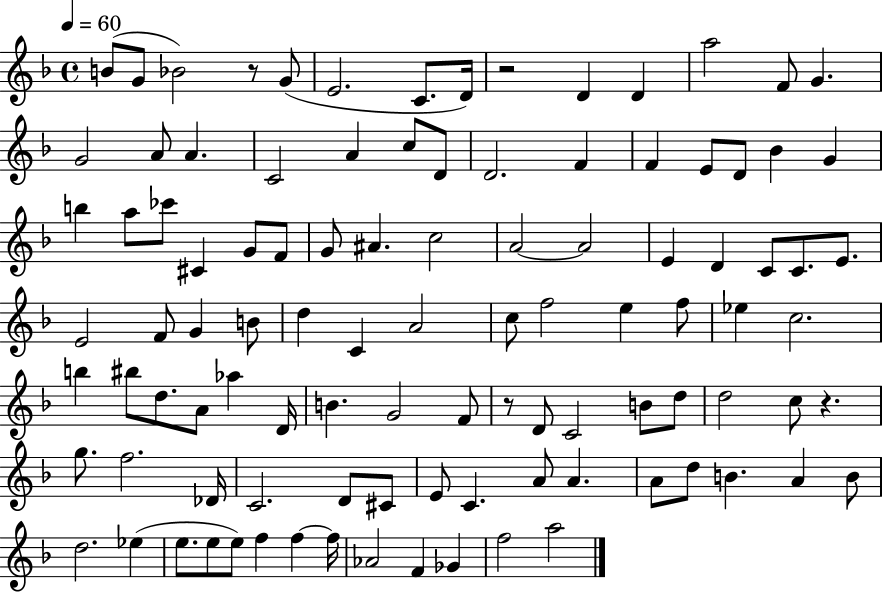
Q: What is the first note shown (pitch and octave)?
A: B4